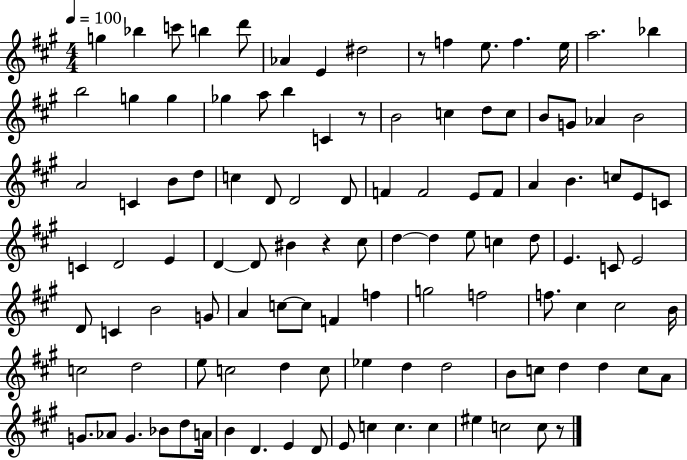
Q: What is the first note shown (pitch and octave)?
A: G5